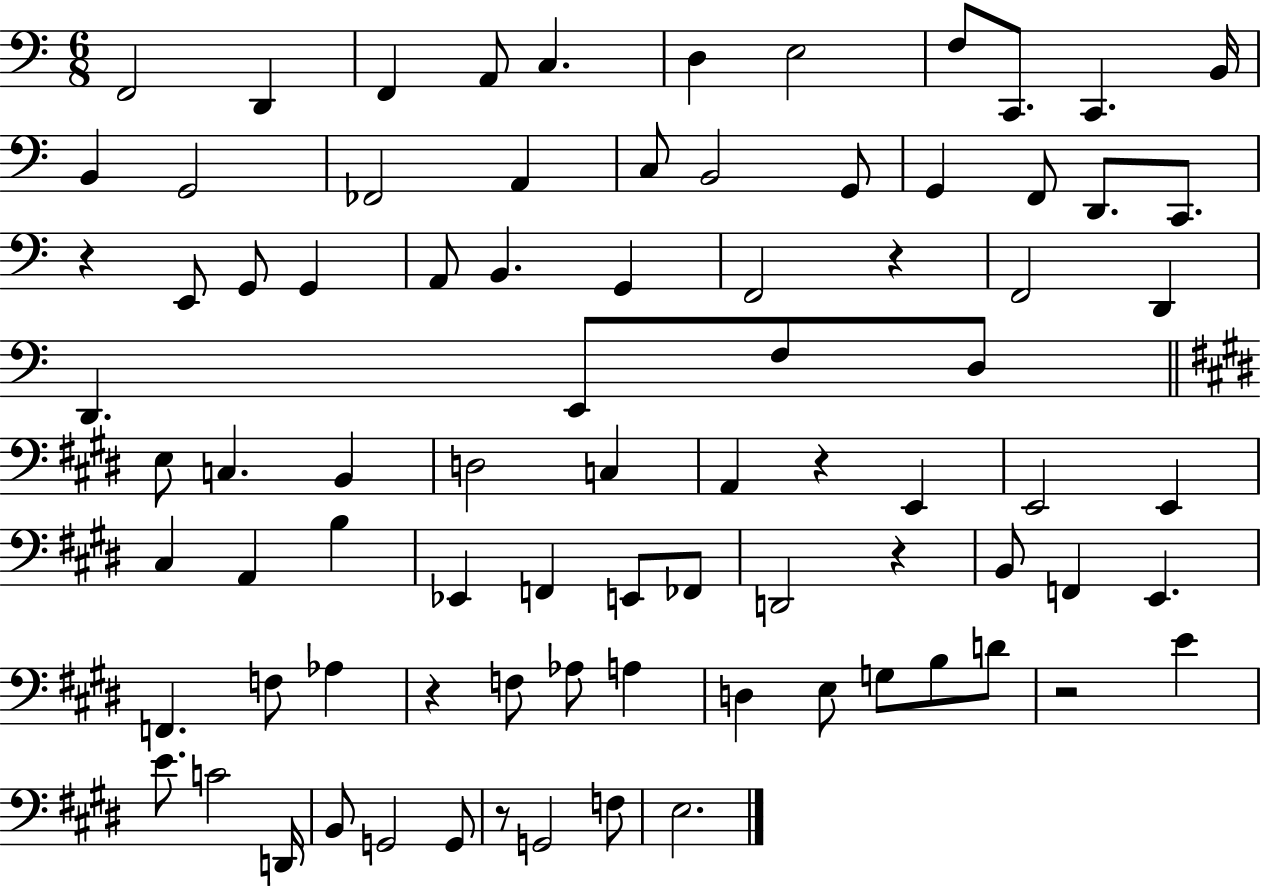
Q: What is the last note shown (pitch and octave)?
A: E3